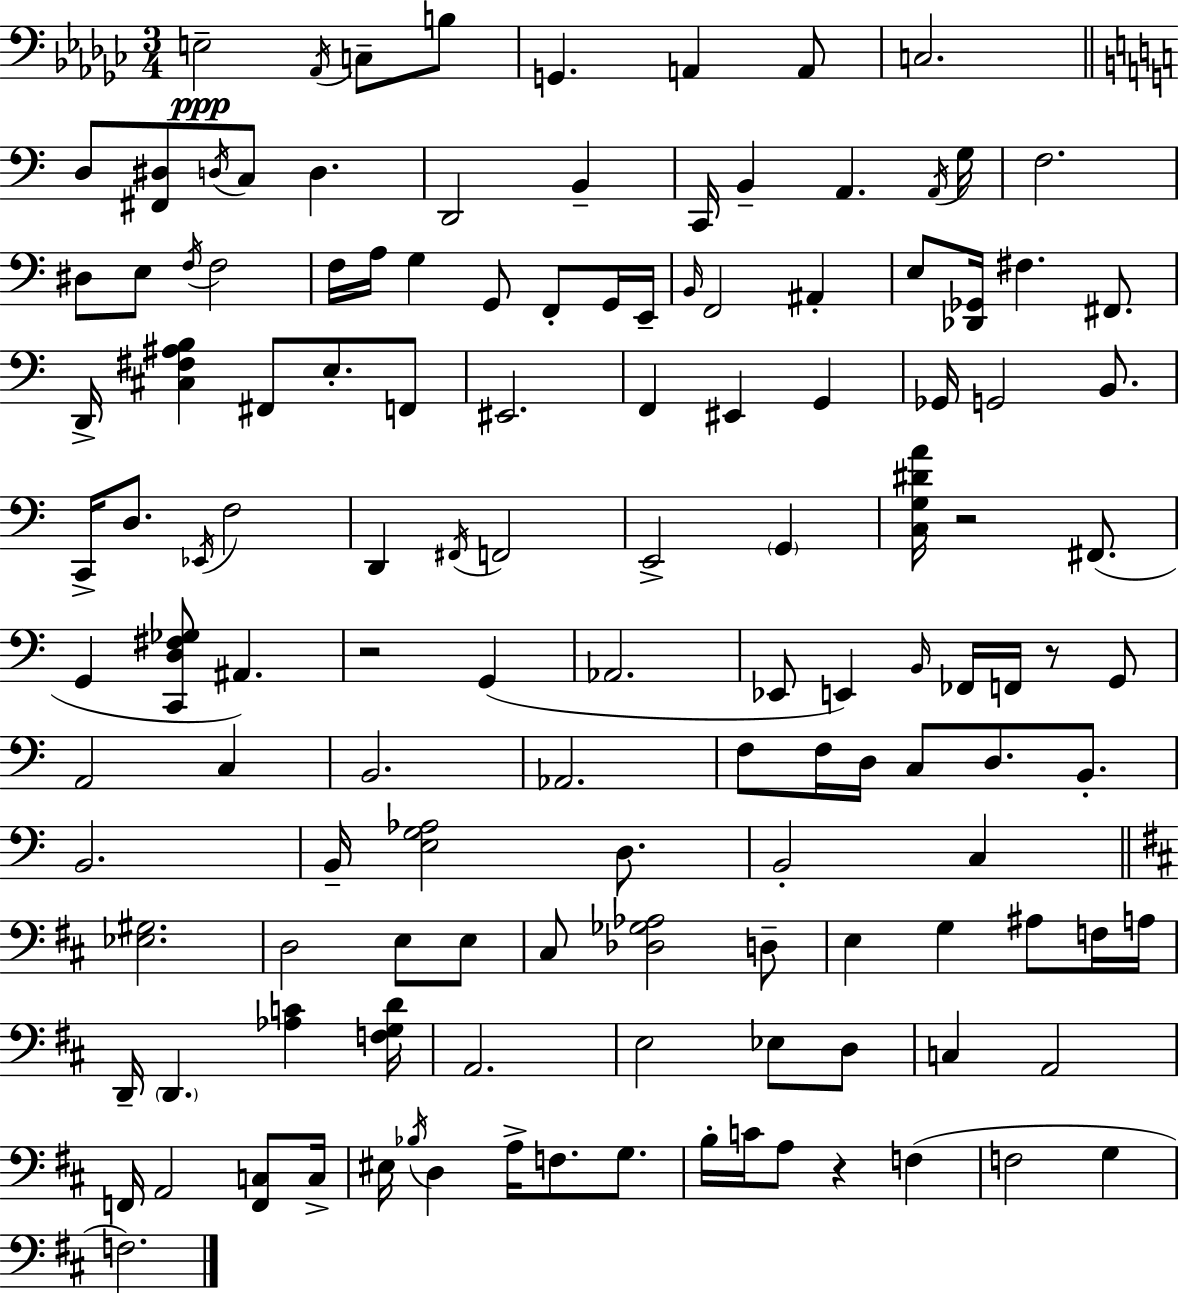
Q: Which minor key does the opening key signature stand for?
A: Eb minor